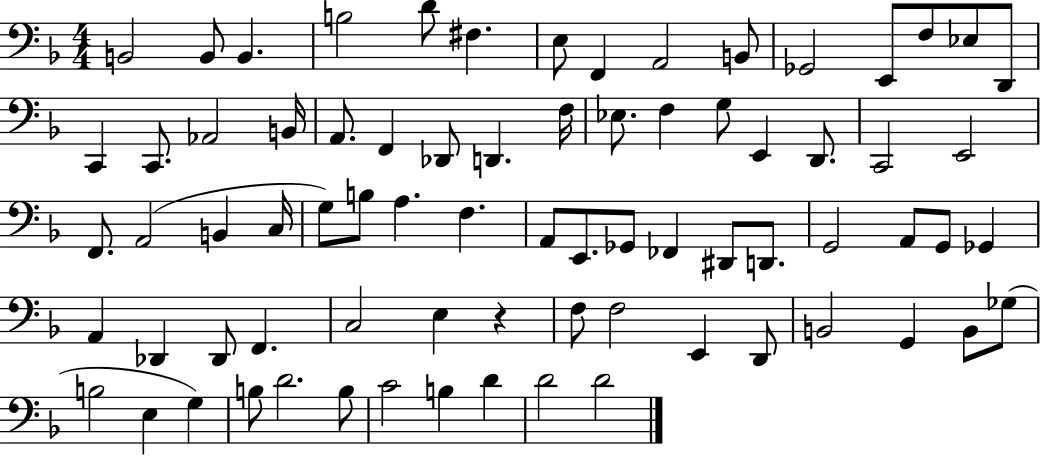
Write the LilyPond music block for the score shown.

{
  \clef bass
  \numericTimeSignature
  \time 4/4
  \key f \major
  b,2 b,8 b,4. | b2 d'8 fis4. | e8 f,4 a,2 b,8 | ges,2 e,8 f8 ees8 d,8 | \break c,4 c,8. aes,2 b,16 | a,8. f,4 des,8 d,4. f16 | ees8. f4 g8 e,4 d,8. | c,2 e,2 | \break f,8. a,2( b,4 c16 | g8) b8 a4. f4. | a,8 e,8. ges,8 fes,4 dis,8 d,8. | g,2 a,8 g,8 ges,4 | \break a,4 des,4 des,8 f,4. | c2 e4 r4 | f8 f2 e,4 d,8 | b,2 g,4 b,8 ges8( | \break b2 e4 g4) | b8 d'2. b8 | c'2 b4 d'4 | d'2 d'2 | \break \bar "|."
}